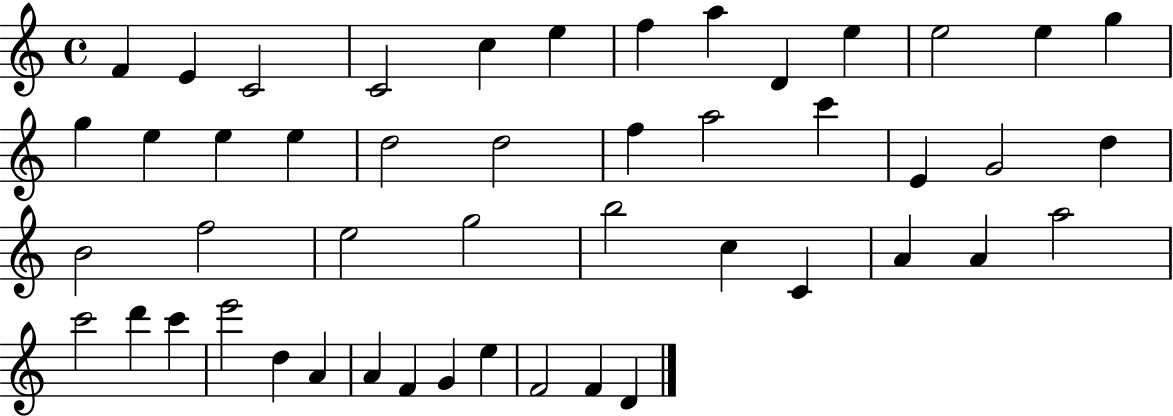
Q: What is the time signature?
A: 4/4